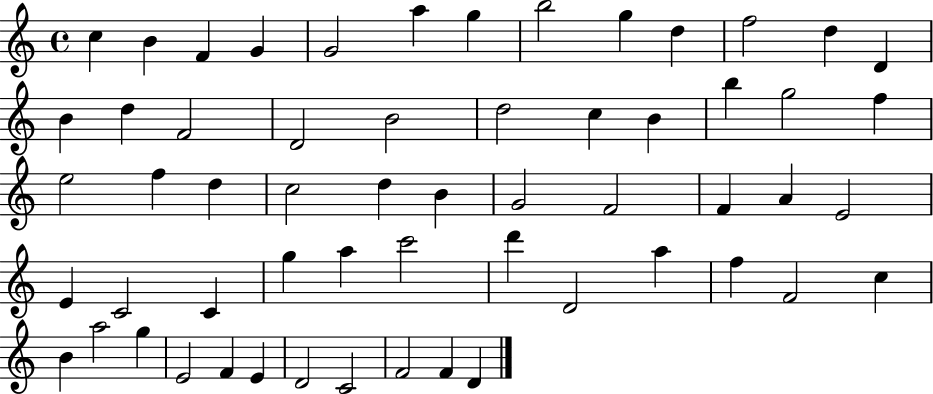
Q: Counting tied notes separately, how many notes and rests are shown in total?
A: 58